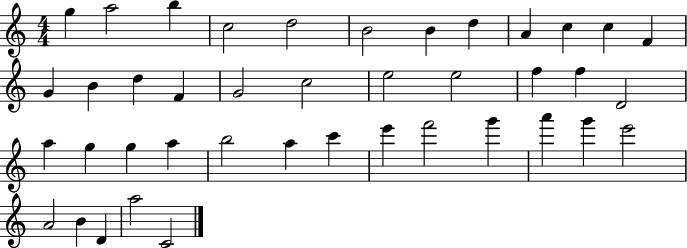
G5/q A5/h B5/q C5/h D5/h B4/h B4/q D5/q A4/q C5/q C5/q F4/q G4/q B4/q D5/q F4/q G4/h C5/h E5/h E5/h F5/q F5/q D4/h A5/q G5/q G5/q A5/q B5/h A5/q C6/q E6/q F6/h G6/q A6/q G6/q E6/h A4/h B4/q D4/q A5/h C4/h